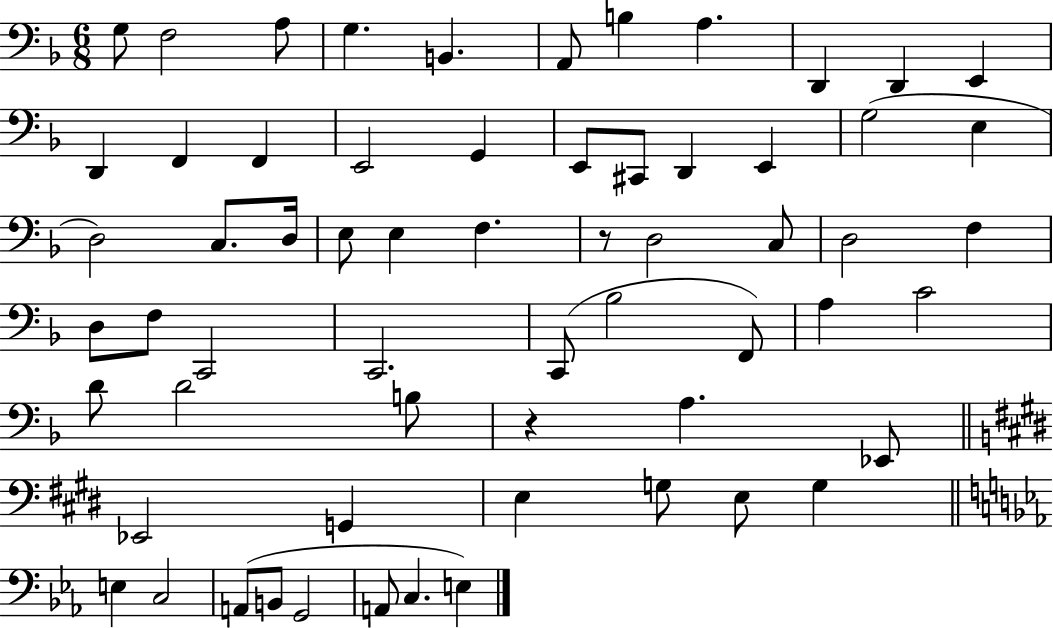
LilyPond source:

{
  \clef bass
  \numericTimeSignature
  \time 6/8
  \key f \major
  g8 f2 a8 | g4. b,4. | a,8 b4 a4. | d,4 d,4 e,4 | \break d,4 f,4 f,4 | e,2 g,4 | e,8 cis,8 d,4 e,4 | g2( e4 | \break d2) c8. d16 | e8 e4 f4. | r8 d2 c8 | d2 f4 | \break d8 f8 c,2 | c,2. | c,8( bes2 f,8) | a4 c'2 | \break d'8 d'2 b8 | r4 a4. ees,8 | \bar "||" \break \key e \major ees,2 g,4 | e4 g8 e8 g4 | \bar "||" \break \key ees \major e4 c2 | a,8( b,8 g,2 | a,8 c4. e4) | \bar "|."
}